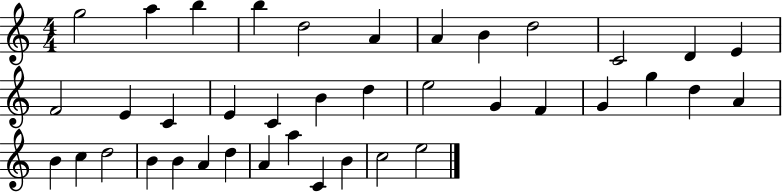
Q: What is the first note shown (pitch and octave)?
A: G5